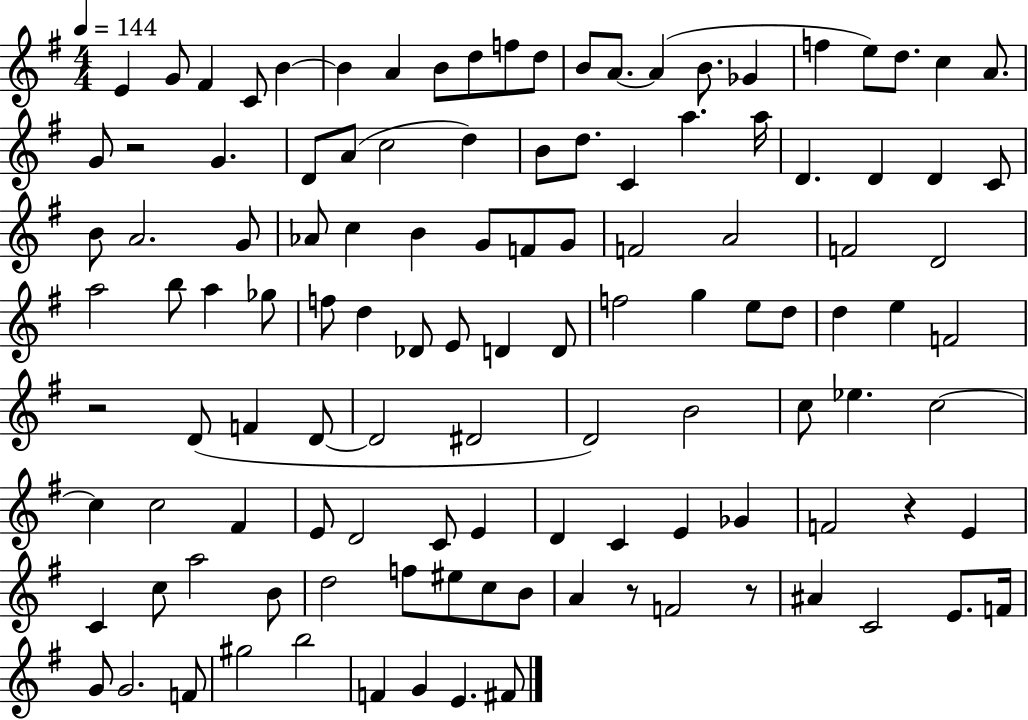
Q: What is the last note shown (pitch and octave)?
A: F#4